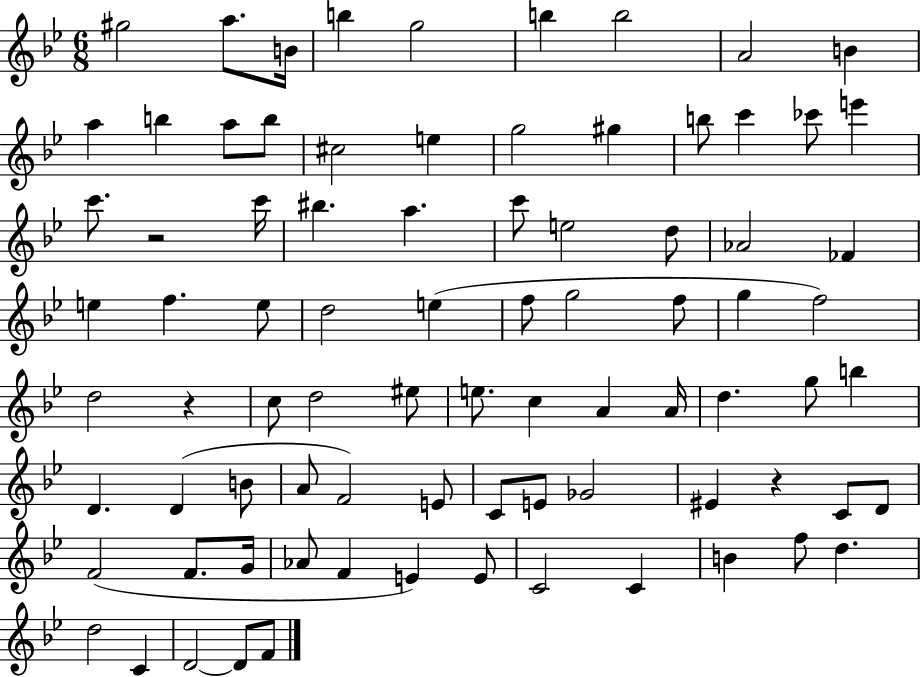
X:1
T:
M:6/8
L:1/8
K:Bb
^g4 a3/2 =B/2 | =b2 g4 | =b2 =b4 | A4 =B2 |
a2 =b2 a =b | ^c4 =e2 | g4 ^g2 | =b c'2 _c' =e'2 |
c'3/2 z4 c'/2 | ^b3 a3 | c' =e4 d | _A4 _F2 |
=e2 f3 =e | d4 (=e2 | f g4 f | g2 f4) |
d4 z2 | c d4 ^e | =e3/2 c2 A2 A/2 | d3 g =b2 |
D3 (D2 =B | A F4) =E | C =E _G4 | ^E2 z2 C D |
(F4 F3/2 G/2 | _A F2 =E2) =E | C4 C2 | =B2 f d3 |
d4 C2 | D4- D F |]